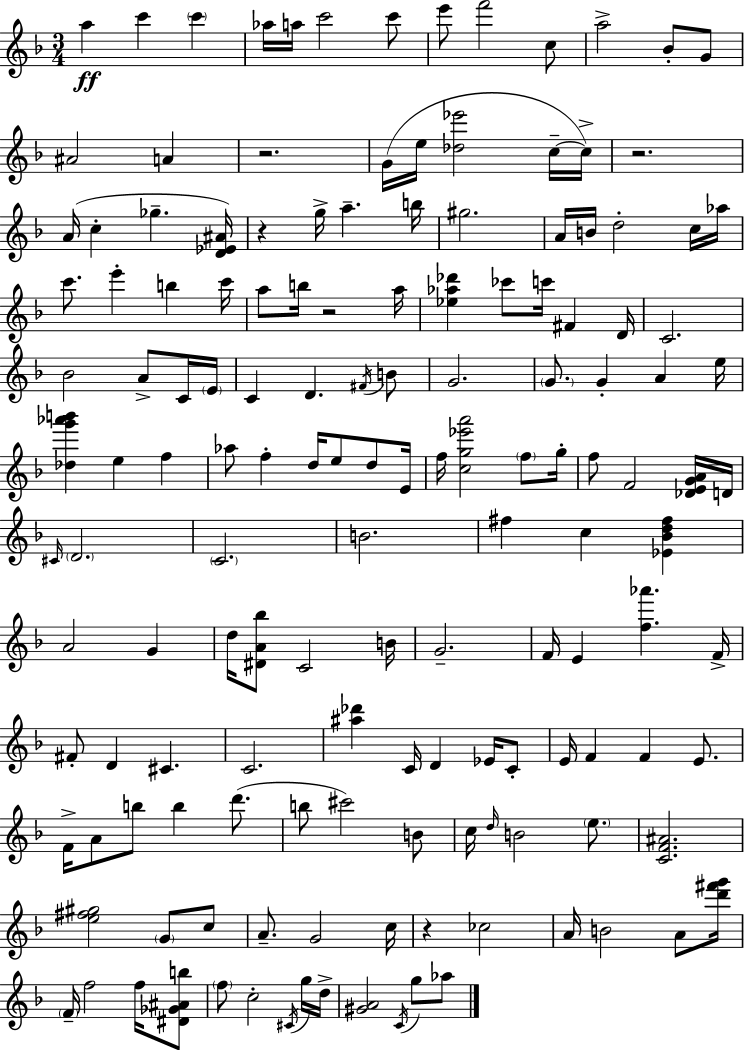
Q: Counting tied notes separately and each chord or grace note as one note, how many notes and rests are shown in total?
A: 149